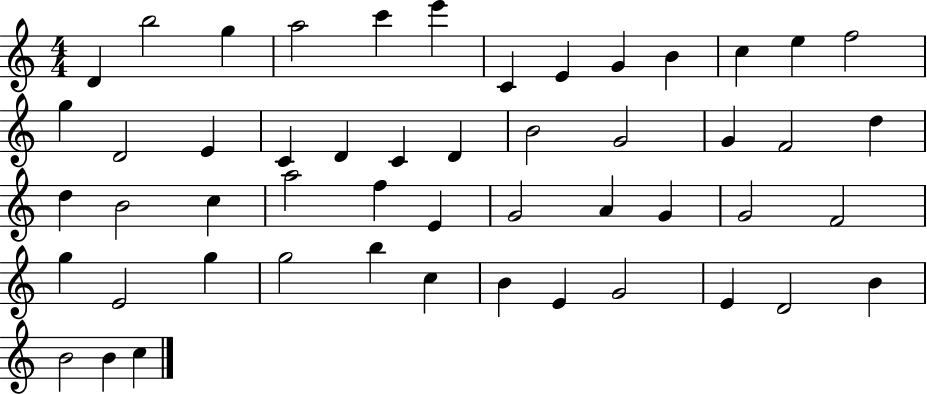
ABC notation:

X:1
T:
M:4/4
L:1/8
K:C
D2 b4 g2 | a4 c'2 e'2 | C2 E2 G2 B2 | c2 e2 f4 |
g2 D4 E2 | C2 D2 C2 D2 | B4 G4 | G2 F4 d2 |
d2 B4 c2 | a4 f2 E2 | G4 A2 G2 | G4 F4 |
g2 E4 g2 | g4 b2 c2 | B2 E2 G4 | E2 D4 B2 |
B4 B2 c2 |]